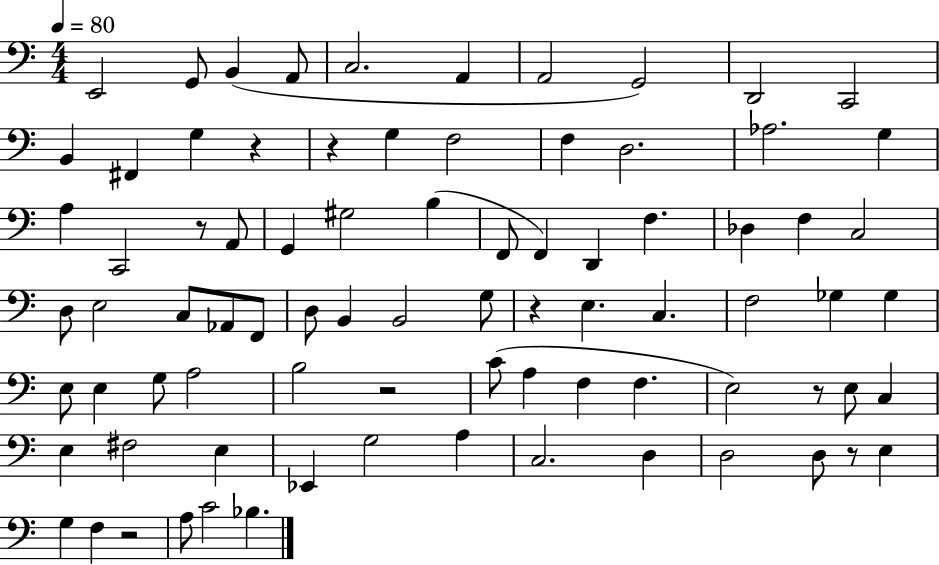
X:1
T:
M:4/4
L:1/8
Q:1/4=80
K:C clef=bass
E,,4 G,, (B,,2 A,, | C,6 A,,2 | A,,4 G,,4) | D,,4 C,,4 |
B,,2 ^F,,2 G,2 z2 | z2 G,2 F,4 | F,2 D,6 | _A,6 G,2 |
A,2 C,,4 z A,, | G,,2 ^G,4 (B,2 | F,, F,,2) D,,2 F,3 | _D,2 F,2 C,4 |
D, E,4 C, _A,, F,, | D, B,,2 B,,4 G, | z2 E,3 C,3 | F,4 _G,2 _G,2 |
E, E,2 G, A,4 | B,4 z4 | (C A,2 F,2 F,3 | E,4) z E, C,2 |
E,2 ^F,4 E,2 | _E,,2 G,4 A,2 | C,6 D,2 | D,4 D, z E,2 |
G,2 F,2 z4 | A, C4 _B,3 |]